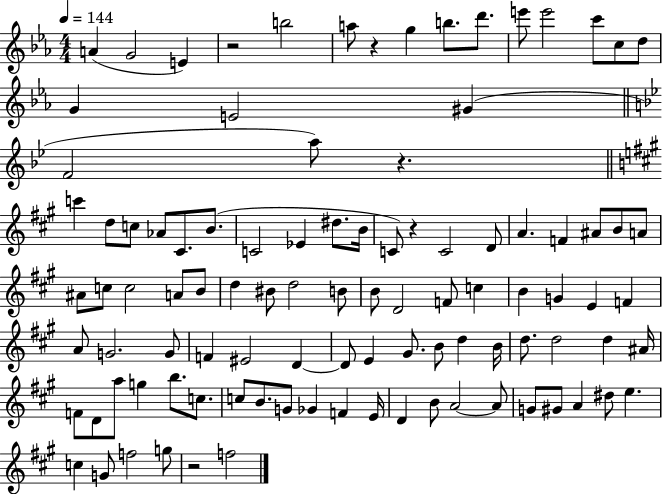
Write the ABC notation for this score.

X:1
T:
M:4/4
L:1/8
Q:1/4=144
K:Eb
(=A2 G4 =E2) | z4 =b4 | =a z2 g2 =b3/2 d'3/2 | =e' =e'4 c' c d |
G2 =E4 (^G2 ||
K:Bb
F4 a) z3 ||
K:A
=c'2 d =c _A ^C3/2 (B3/2 | =C4 _E2 ^d3/2 B/2 | =C) z2 =C4 D | A3 =F2 ^A B =A |
^A =c =c4 =A B | d2 ^B d4 =B | B D4 =F =c2 | B2 =G2 E2 =F2 |
A =G6 =G | =F2 ^E4 D2- | D E2 G3/2 B d2 B/2 | d3/2 d4 d2 ^A/2 |
=F D a =g2 b3/2 =c3/2 | =c B3/2 =G _G2 =F2 E/2 | D2 B A4- A | =G ^G A2 ^d e3 |
=c2 =G =f4 =g | z4 =f4 |]